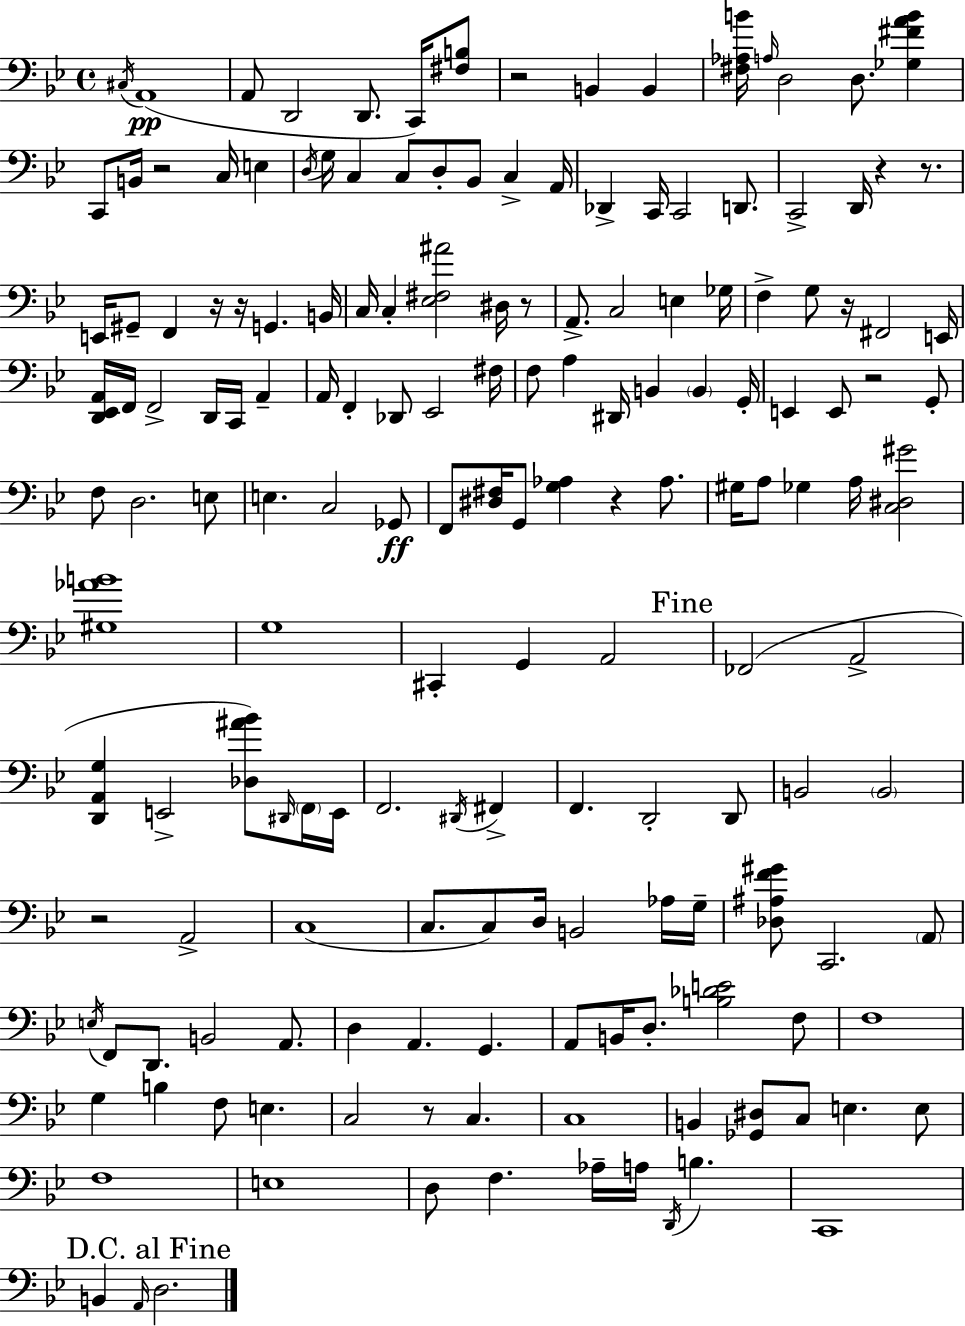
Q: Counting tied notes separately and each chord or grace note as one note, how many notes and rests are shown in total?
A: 167